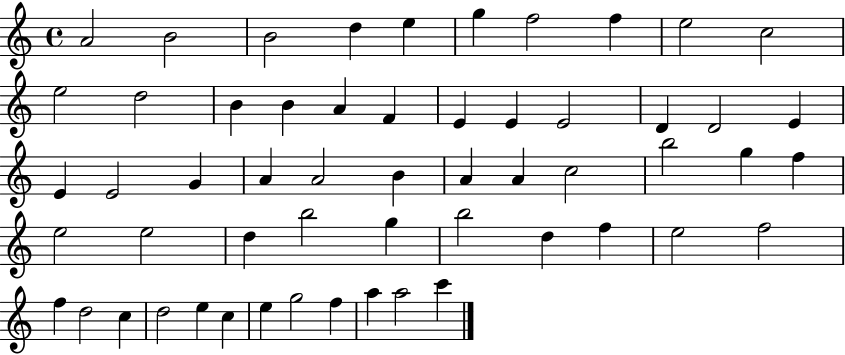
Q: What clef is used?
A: treble